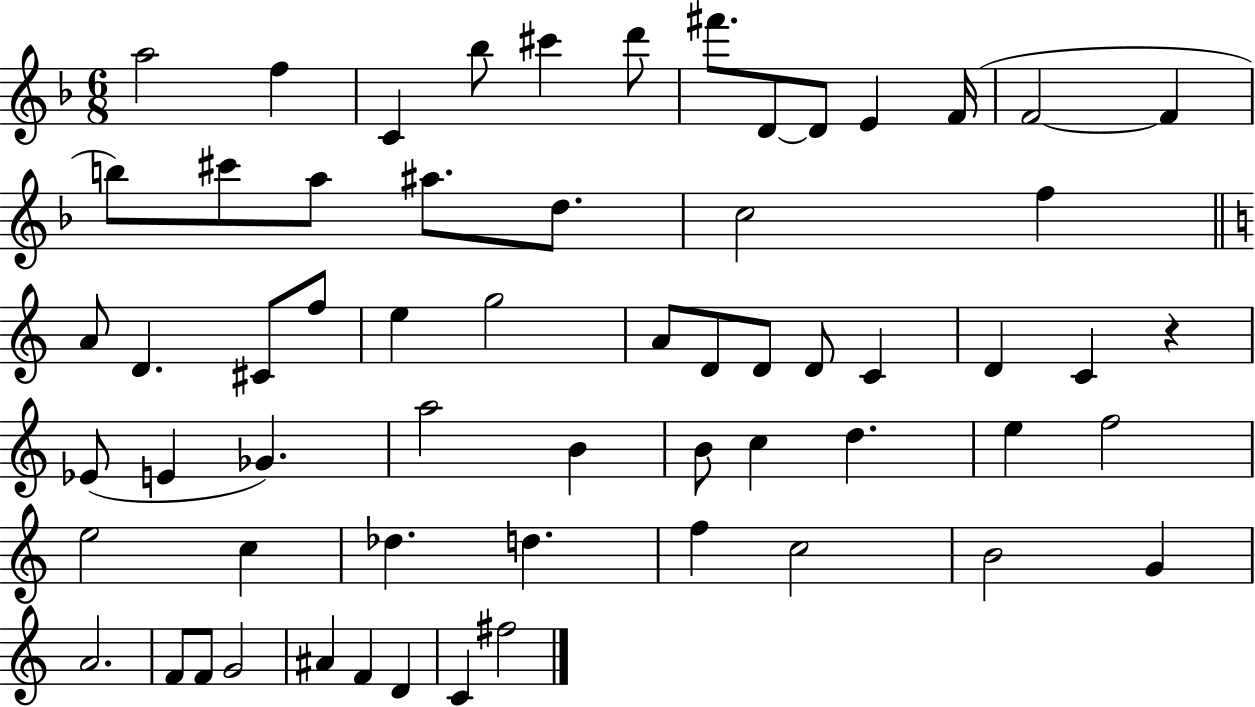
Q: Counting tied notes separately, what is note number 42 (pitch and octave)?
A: E5